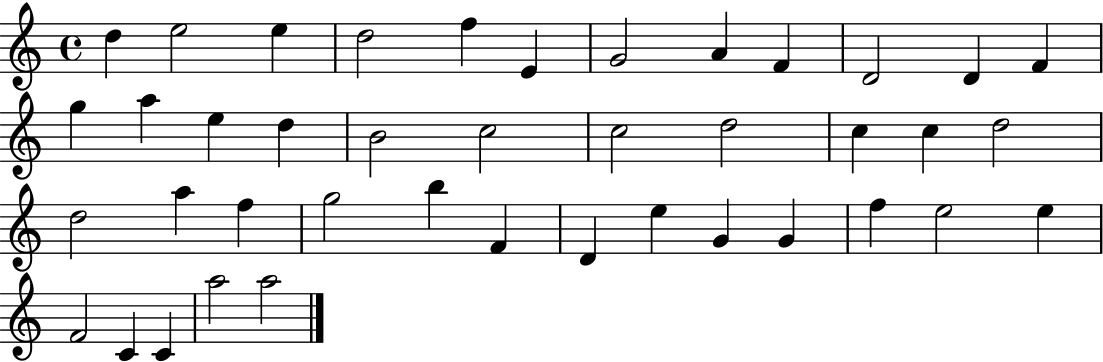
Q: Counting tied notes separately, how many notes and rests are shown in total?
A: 41